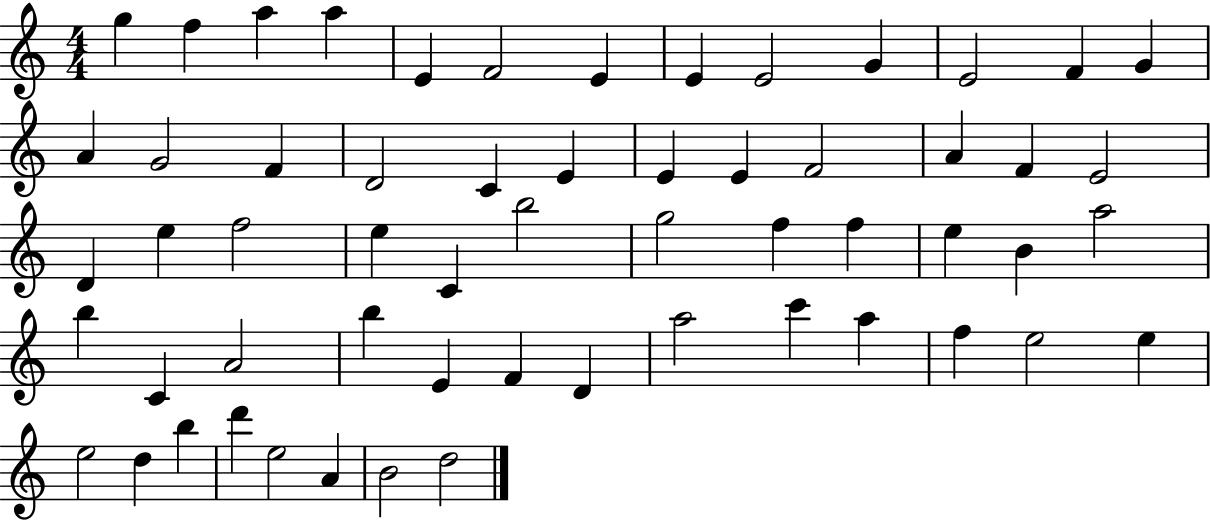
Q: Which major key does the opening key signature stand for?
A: C major